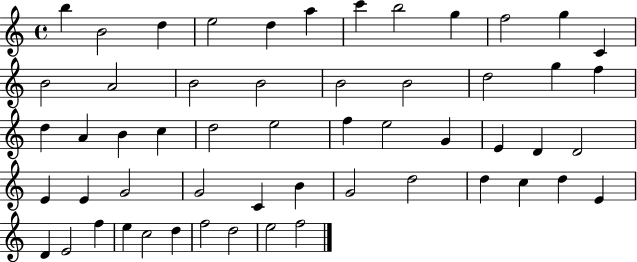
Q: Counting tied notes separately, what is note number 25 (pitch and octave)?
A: C5